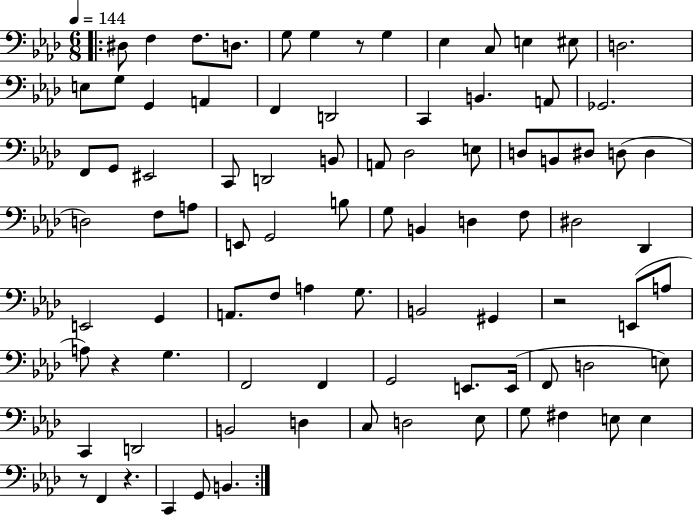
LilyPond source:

{
  \clef bass
  \numericTimeSignature
  \time 6/8
  \key aes \major
  \tempo 4 = 144
  \repeat volta 2 { \bar ".|:" dis8 f4 f8. d8. | g8 g4 r8 g4 | ees4 c8 e4 eis8 | d2. | \break e8 g8 g,4 a,4 | f,4 d,2 | c,4 b,4. a,8 | ges,2. | \break f,8 g,8 eis,2 | c,8 d,2 b,8 | a,8 des2 e8 | d8 b,8 dis8 d8( d4 | \break d2) f8 a8 | e,8 g,2 b8 | g8 b,4 d4 f8 | dis2 des,4 | \break e,2 g,4 | a,8. f8 a4 g8. | b,2 gis,4 | r2 e,8( a8 | \break a8) r4 g4. | f,2 f,4 | g,2 e,8. e,16( | f,8 d2 e8) | \break c,4 d,2 | b,2 d4 | c8 d2 ees8 | g8 fis4 e8 e4 | \break r8 f,4 r4. | c,4 g,8 b,4. | }
}